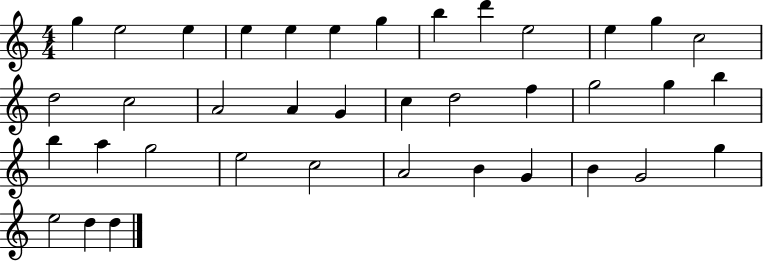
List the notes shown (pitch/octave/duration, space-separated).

G5/q E5/h E5/q E5/q E5/q E5/q G5/q B5/q D6/q E5/h E5/q G5/q C5/h D5/h C5/h A4/h A4/q G4/q C5/q D5/h F5/q G5/h G5/q B5/q B5/q A5/q G5/h E5/h C5/h A4/h B4/q G4/q B4/q G4/h G5/q E5/h D5/q D5/q